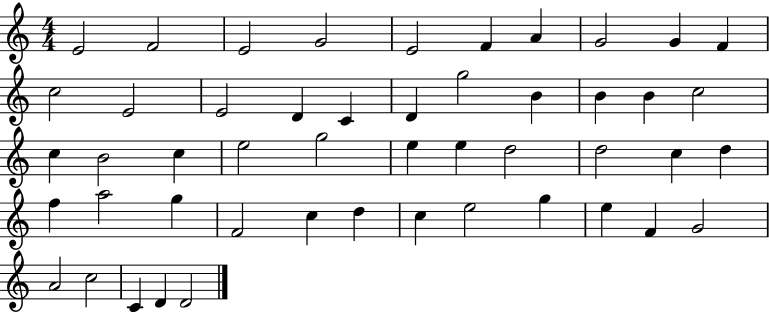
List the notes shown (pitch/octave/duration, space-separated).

E4/h F4/h E4/h G4/h E4/h F4/q A4/q G4/h G4/q F4/q C5/h E4/h E4/h D4/q C4/q D4/q G5/h B4/q B4/q B4/q C5/h C5/q B4/h C5/q E5/h G5/h E5/q E5/q D5/h D5/h C5/q D5/q F5/q A5/h G5/q F4/h C5/q D5/q C5/q E5/h G5/q E5/q F4/q G4/h A4/h C5/h C4/q D4/q D4/h